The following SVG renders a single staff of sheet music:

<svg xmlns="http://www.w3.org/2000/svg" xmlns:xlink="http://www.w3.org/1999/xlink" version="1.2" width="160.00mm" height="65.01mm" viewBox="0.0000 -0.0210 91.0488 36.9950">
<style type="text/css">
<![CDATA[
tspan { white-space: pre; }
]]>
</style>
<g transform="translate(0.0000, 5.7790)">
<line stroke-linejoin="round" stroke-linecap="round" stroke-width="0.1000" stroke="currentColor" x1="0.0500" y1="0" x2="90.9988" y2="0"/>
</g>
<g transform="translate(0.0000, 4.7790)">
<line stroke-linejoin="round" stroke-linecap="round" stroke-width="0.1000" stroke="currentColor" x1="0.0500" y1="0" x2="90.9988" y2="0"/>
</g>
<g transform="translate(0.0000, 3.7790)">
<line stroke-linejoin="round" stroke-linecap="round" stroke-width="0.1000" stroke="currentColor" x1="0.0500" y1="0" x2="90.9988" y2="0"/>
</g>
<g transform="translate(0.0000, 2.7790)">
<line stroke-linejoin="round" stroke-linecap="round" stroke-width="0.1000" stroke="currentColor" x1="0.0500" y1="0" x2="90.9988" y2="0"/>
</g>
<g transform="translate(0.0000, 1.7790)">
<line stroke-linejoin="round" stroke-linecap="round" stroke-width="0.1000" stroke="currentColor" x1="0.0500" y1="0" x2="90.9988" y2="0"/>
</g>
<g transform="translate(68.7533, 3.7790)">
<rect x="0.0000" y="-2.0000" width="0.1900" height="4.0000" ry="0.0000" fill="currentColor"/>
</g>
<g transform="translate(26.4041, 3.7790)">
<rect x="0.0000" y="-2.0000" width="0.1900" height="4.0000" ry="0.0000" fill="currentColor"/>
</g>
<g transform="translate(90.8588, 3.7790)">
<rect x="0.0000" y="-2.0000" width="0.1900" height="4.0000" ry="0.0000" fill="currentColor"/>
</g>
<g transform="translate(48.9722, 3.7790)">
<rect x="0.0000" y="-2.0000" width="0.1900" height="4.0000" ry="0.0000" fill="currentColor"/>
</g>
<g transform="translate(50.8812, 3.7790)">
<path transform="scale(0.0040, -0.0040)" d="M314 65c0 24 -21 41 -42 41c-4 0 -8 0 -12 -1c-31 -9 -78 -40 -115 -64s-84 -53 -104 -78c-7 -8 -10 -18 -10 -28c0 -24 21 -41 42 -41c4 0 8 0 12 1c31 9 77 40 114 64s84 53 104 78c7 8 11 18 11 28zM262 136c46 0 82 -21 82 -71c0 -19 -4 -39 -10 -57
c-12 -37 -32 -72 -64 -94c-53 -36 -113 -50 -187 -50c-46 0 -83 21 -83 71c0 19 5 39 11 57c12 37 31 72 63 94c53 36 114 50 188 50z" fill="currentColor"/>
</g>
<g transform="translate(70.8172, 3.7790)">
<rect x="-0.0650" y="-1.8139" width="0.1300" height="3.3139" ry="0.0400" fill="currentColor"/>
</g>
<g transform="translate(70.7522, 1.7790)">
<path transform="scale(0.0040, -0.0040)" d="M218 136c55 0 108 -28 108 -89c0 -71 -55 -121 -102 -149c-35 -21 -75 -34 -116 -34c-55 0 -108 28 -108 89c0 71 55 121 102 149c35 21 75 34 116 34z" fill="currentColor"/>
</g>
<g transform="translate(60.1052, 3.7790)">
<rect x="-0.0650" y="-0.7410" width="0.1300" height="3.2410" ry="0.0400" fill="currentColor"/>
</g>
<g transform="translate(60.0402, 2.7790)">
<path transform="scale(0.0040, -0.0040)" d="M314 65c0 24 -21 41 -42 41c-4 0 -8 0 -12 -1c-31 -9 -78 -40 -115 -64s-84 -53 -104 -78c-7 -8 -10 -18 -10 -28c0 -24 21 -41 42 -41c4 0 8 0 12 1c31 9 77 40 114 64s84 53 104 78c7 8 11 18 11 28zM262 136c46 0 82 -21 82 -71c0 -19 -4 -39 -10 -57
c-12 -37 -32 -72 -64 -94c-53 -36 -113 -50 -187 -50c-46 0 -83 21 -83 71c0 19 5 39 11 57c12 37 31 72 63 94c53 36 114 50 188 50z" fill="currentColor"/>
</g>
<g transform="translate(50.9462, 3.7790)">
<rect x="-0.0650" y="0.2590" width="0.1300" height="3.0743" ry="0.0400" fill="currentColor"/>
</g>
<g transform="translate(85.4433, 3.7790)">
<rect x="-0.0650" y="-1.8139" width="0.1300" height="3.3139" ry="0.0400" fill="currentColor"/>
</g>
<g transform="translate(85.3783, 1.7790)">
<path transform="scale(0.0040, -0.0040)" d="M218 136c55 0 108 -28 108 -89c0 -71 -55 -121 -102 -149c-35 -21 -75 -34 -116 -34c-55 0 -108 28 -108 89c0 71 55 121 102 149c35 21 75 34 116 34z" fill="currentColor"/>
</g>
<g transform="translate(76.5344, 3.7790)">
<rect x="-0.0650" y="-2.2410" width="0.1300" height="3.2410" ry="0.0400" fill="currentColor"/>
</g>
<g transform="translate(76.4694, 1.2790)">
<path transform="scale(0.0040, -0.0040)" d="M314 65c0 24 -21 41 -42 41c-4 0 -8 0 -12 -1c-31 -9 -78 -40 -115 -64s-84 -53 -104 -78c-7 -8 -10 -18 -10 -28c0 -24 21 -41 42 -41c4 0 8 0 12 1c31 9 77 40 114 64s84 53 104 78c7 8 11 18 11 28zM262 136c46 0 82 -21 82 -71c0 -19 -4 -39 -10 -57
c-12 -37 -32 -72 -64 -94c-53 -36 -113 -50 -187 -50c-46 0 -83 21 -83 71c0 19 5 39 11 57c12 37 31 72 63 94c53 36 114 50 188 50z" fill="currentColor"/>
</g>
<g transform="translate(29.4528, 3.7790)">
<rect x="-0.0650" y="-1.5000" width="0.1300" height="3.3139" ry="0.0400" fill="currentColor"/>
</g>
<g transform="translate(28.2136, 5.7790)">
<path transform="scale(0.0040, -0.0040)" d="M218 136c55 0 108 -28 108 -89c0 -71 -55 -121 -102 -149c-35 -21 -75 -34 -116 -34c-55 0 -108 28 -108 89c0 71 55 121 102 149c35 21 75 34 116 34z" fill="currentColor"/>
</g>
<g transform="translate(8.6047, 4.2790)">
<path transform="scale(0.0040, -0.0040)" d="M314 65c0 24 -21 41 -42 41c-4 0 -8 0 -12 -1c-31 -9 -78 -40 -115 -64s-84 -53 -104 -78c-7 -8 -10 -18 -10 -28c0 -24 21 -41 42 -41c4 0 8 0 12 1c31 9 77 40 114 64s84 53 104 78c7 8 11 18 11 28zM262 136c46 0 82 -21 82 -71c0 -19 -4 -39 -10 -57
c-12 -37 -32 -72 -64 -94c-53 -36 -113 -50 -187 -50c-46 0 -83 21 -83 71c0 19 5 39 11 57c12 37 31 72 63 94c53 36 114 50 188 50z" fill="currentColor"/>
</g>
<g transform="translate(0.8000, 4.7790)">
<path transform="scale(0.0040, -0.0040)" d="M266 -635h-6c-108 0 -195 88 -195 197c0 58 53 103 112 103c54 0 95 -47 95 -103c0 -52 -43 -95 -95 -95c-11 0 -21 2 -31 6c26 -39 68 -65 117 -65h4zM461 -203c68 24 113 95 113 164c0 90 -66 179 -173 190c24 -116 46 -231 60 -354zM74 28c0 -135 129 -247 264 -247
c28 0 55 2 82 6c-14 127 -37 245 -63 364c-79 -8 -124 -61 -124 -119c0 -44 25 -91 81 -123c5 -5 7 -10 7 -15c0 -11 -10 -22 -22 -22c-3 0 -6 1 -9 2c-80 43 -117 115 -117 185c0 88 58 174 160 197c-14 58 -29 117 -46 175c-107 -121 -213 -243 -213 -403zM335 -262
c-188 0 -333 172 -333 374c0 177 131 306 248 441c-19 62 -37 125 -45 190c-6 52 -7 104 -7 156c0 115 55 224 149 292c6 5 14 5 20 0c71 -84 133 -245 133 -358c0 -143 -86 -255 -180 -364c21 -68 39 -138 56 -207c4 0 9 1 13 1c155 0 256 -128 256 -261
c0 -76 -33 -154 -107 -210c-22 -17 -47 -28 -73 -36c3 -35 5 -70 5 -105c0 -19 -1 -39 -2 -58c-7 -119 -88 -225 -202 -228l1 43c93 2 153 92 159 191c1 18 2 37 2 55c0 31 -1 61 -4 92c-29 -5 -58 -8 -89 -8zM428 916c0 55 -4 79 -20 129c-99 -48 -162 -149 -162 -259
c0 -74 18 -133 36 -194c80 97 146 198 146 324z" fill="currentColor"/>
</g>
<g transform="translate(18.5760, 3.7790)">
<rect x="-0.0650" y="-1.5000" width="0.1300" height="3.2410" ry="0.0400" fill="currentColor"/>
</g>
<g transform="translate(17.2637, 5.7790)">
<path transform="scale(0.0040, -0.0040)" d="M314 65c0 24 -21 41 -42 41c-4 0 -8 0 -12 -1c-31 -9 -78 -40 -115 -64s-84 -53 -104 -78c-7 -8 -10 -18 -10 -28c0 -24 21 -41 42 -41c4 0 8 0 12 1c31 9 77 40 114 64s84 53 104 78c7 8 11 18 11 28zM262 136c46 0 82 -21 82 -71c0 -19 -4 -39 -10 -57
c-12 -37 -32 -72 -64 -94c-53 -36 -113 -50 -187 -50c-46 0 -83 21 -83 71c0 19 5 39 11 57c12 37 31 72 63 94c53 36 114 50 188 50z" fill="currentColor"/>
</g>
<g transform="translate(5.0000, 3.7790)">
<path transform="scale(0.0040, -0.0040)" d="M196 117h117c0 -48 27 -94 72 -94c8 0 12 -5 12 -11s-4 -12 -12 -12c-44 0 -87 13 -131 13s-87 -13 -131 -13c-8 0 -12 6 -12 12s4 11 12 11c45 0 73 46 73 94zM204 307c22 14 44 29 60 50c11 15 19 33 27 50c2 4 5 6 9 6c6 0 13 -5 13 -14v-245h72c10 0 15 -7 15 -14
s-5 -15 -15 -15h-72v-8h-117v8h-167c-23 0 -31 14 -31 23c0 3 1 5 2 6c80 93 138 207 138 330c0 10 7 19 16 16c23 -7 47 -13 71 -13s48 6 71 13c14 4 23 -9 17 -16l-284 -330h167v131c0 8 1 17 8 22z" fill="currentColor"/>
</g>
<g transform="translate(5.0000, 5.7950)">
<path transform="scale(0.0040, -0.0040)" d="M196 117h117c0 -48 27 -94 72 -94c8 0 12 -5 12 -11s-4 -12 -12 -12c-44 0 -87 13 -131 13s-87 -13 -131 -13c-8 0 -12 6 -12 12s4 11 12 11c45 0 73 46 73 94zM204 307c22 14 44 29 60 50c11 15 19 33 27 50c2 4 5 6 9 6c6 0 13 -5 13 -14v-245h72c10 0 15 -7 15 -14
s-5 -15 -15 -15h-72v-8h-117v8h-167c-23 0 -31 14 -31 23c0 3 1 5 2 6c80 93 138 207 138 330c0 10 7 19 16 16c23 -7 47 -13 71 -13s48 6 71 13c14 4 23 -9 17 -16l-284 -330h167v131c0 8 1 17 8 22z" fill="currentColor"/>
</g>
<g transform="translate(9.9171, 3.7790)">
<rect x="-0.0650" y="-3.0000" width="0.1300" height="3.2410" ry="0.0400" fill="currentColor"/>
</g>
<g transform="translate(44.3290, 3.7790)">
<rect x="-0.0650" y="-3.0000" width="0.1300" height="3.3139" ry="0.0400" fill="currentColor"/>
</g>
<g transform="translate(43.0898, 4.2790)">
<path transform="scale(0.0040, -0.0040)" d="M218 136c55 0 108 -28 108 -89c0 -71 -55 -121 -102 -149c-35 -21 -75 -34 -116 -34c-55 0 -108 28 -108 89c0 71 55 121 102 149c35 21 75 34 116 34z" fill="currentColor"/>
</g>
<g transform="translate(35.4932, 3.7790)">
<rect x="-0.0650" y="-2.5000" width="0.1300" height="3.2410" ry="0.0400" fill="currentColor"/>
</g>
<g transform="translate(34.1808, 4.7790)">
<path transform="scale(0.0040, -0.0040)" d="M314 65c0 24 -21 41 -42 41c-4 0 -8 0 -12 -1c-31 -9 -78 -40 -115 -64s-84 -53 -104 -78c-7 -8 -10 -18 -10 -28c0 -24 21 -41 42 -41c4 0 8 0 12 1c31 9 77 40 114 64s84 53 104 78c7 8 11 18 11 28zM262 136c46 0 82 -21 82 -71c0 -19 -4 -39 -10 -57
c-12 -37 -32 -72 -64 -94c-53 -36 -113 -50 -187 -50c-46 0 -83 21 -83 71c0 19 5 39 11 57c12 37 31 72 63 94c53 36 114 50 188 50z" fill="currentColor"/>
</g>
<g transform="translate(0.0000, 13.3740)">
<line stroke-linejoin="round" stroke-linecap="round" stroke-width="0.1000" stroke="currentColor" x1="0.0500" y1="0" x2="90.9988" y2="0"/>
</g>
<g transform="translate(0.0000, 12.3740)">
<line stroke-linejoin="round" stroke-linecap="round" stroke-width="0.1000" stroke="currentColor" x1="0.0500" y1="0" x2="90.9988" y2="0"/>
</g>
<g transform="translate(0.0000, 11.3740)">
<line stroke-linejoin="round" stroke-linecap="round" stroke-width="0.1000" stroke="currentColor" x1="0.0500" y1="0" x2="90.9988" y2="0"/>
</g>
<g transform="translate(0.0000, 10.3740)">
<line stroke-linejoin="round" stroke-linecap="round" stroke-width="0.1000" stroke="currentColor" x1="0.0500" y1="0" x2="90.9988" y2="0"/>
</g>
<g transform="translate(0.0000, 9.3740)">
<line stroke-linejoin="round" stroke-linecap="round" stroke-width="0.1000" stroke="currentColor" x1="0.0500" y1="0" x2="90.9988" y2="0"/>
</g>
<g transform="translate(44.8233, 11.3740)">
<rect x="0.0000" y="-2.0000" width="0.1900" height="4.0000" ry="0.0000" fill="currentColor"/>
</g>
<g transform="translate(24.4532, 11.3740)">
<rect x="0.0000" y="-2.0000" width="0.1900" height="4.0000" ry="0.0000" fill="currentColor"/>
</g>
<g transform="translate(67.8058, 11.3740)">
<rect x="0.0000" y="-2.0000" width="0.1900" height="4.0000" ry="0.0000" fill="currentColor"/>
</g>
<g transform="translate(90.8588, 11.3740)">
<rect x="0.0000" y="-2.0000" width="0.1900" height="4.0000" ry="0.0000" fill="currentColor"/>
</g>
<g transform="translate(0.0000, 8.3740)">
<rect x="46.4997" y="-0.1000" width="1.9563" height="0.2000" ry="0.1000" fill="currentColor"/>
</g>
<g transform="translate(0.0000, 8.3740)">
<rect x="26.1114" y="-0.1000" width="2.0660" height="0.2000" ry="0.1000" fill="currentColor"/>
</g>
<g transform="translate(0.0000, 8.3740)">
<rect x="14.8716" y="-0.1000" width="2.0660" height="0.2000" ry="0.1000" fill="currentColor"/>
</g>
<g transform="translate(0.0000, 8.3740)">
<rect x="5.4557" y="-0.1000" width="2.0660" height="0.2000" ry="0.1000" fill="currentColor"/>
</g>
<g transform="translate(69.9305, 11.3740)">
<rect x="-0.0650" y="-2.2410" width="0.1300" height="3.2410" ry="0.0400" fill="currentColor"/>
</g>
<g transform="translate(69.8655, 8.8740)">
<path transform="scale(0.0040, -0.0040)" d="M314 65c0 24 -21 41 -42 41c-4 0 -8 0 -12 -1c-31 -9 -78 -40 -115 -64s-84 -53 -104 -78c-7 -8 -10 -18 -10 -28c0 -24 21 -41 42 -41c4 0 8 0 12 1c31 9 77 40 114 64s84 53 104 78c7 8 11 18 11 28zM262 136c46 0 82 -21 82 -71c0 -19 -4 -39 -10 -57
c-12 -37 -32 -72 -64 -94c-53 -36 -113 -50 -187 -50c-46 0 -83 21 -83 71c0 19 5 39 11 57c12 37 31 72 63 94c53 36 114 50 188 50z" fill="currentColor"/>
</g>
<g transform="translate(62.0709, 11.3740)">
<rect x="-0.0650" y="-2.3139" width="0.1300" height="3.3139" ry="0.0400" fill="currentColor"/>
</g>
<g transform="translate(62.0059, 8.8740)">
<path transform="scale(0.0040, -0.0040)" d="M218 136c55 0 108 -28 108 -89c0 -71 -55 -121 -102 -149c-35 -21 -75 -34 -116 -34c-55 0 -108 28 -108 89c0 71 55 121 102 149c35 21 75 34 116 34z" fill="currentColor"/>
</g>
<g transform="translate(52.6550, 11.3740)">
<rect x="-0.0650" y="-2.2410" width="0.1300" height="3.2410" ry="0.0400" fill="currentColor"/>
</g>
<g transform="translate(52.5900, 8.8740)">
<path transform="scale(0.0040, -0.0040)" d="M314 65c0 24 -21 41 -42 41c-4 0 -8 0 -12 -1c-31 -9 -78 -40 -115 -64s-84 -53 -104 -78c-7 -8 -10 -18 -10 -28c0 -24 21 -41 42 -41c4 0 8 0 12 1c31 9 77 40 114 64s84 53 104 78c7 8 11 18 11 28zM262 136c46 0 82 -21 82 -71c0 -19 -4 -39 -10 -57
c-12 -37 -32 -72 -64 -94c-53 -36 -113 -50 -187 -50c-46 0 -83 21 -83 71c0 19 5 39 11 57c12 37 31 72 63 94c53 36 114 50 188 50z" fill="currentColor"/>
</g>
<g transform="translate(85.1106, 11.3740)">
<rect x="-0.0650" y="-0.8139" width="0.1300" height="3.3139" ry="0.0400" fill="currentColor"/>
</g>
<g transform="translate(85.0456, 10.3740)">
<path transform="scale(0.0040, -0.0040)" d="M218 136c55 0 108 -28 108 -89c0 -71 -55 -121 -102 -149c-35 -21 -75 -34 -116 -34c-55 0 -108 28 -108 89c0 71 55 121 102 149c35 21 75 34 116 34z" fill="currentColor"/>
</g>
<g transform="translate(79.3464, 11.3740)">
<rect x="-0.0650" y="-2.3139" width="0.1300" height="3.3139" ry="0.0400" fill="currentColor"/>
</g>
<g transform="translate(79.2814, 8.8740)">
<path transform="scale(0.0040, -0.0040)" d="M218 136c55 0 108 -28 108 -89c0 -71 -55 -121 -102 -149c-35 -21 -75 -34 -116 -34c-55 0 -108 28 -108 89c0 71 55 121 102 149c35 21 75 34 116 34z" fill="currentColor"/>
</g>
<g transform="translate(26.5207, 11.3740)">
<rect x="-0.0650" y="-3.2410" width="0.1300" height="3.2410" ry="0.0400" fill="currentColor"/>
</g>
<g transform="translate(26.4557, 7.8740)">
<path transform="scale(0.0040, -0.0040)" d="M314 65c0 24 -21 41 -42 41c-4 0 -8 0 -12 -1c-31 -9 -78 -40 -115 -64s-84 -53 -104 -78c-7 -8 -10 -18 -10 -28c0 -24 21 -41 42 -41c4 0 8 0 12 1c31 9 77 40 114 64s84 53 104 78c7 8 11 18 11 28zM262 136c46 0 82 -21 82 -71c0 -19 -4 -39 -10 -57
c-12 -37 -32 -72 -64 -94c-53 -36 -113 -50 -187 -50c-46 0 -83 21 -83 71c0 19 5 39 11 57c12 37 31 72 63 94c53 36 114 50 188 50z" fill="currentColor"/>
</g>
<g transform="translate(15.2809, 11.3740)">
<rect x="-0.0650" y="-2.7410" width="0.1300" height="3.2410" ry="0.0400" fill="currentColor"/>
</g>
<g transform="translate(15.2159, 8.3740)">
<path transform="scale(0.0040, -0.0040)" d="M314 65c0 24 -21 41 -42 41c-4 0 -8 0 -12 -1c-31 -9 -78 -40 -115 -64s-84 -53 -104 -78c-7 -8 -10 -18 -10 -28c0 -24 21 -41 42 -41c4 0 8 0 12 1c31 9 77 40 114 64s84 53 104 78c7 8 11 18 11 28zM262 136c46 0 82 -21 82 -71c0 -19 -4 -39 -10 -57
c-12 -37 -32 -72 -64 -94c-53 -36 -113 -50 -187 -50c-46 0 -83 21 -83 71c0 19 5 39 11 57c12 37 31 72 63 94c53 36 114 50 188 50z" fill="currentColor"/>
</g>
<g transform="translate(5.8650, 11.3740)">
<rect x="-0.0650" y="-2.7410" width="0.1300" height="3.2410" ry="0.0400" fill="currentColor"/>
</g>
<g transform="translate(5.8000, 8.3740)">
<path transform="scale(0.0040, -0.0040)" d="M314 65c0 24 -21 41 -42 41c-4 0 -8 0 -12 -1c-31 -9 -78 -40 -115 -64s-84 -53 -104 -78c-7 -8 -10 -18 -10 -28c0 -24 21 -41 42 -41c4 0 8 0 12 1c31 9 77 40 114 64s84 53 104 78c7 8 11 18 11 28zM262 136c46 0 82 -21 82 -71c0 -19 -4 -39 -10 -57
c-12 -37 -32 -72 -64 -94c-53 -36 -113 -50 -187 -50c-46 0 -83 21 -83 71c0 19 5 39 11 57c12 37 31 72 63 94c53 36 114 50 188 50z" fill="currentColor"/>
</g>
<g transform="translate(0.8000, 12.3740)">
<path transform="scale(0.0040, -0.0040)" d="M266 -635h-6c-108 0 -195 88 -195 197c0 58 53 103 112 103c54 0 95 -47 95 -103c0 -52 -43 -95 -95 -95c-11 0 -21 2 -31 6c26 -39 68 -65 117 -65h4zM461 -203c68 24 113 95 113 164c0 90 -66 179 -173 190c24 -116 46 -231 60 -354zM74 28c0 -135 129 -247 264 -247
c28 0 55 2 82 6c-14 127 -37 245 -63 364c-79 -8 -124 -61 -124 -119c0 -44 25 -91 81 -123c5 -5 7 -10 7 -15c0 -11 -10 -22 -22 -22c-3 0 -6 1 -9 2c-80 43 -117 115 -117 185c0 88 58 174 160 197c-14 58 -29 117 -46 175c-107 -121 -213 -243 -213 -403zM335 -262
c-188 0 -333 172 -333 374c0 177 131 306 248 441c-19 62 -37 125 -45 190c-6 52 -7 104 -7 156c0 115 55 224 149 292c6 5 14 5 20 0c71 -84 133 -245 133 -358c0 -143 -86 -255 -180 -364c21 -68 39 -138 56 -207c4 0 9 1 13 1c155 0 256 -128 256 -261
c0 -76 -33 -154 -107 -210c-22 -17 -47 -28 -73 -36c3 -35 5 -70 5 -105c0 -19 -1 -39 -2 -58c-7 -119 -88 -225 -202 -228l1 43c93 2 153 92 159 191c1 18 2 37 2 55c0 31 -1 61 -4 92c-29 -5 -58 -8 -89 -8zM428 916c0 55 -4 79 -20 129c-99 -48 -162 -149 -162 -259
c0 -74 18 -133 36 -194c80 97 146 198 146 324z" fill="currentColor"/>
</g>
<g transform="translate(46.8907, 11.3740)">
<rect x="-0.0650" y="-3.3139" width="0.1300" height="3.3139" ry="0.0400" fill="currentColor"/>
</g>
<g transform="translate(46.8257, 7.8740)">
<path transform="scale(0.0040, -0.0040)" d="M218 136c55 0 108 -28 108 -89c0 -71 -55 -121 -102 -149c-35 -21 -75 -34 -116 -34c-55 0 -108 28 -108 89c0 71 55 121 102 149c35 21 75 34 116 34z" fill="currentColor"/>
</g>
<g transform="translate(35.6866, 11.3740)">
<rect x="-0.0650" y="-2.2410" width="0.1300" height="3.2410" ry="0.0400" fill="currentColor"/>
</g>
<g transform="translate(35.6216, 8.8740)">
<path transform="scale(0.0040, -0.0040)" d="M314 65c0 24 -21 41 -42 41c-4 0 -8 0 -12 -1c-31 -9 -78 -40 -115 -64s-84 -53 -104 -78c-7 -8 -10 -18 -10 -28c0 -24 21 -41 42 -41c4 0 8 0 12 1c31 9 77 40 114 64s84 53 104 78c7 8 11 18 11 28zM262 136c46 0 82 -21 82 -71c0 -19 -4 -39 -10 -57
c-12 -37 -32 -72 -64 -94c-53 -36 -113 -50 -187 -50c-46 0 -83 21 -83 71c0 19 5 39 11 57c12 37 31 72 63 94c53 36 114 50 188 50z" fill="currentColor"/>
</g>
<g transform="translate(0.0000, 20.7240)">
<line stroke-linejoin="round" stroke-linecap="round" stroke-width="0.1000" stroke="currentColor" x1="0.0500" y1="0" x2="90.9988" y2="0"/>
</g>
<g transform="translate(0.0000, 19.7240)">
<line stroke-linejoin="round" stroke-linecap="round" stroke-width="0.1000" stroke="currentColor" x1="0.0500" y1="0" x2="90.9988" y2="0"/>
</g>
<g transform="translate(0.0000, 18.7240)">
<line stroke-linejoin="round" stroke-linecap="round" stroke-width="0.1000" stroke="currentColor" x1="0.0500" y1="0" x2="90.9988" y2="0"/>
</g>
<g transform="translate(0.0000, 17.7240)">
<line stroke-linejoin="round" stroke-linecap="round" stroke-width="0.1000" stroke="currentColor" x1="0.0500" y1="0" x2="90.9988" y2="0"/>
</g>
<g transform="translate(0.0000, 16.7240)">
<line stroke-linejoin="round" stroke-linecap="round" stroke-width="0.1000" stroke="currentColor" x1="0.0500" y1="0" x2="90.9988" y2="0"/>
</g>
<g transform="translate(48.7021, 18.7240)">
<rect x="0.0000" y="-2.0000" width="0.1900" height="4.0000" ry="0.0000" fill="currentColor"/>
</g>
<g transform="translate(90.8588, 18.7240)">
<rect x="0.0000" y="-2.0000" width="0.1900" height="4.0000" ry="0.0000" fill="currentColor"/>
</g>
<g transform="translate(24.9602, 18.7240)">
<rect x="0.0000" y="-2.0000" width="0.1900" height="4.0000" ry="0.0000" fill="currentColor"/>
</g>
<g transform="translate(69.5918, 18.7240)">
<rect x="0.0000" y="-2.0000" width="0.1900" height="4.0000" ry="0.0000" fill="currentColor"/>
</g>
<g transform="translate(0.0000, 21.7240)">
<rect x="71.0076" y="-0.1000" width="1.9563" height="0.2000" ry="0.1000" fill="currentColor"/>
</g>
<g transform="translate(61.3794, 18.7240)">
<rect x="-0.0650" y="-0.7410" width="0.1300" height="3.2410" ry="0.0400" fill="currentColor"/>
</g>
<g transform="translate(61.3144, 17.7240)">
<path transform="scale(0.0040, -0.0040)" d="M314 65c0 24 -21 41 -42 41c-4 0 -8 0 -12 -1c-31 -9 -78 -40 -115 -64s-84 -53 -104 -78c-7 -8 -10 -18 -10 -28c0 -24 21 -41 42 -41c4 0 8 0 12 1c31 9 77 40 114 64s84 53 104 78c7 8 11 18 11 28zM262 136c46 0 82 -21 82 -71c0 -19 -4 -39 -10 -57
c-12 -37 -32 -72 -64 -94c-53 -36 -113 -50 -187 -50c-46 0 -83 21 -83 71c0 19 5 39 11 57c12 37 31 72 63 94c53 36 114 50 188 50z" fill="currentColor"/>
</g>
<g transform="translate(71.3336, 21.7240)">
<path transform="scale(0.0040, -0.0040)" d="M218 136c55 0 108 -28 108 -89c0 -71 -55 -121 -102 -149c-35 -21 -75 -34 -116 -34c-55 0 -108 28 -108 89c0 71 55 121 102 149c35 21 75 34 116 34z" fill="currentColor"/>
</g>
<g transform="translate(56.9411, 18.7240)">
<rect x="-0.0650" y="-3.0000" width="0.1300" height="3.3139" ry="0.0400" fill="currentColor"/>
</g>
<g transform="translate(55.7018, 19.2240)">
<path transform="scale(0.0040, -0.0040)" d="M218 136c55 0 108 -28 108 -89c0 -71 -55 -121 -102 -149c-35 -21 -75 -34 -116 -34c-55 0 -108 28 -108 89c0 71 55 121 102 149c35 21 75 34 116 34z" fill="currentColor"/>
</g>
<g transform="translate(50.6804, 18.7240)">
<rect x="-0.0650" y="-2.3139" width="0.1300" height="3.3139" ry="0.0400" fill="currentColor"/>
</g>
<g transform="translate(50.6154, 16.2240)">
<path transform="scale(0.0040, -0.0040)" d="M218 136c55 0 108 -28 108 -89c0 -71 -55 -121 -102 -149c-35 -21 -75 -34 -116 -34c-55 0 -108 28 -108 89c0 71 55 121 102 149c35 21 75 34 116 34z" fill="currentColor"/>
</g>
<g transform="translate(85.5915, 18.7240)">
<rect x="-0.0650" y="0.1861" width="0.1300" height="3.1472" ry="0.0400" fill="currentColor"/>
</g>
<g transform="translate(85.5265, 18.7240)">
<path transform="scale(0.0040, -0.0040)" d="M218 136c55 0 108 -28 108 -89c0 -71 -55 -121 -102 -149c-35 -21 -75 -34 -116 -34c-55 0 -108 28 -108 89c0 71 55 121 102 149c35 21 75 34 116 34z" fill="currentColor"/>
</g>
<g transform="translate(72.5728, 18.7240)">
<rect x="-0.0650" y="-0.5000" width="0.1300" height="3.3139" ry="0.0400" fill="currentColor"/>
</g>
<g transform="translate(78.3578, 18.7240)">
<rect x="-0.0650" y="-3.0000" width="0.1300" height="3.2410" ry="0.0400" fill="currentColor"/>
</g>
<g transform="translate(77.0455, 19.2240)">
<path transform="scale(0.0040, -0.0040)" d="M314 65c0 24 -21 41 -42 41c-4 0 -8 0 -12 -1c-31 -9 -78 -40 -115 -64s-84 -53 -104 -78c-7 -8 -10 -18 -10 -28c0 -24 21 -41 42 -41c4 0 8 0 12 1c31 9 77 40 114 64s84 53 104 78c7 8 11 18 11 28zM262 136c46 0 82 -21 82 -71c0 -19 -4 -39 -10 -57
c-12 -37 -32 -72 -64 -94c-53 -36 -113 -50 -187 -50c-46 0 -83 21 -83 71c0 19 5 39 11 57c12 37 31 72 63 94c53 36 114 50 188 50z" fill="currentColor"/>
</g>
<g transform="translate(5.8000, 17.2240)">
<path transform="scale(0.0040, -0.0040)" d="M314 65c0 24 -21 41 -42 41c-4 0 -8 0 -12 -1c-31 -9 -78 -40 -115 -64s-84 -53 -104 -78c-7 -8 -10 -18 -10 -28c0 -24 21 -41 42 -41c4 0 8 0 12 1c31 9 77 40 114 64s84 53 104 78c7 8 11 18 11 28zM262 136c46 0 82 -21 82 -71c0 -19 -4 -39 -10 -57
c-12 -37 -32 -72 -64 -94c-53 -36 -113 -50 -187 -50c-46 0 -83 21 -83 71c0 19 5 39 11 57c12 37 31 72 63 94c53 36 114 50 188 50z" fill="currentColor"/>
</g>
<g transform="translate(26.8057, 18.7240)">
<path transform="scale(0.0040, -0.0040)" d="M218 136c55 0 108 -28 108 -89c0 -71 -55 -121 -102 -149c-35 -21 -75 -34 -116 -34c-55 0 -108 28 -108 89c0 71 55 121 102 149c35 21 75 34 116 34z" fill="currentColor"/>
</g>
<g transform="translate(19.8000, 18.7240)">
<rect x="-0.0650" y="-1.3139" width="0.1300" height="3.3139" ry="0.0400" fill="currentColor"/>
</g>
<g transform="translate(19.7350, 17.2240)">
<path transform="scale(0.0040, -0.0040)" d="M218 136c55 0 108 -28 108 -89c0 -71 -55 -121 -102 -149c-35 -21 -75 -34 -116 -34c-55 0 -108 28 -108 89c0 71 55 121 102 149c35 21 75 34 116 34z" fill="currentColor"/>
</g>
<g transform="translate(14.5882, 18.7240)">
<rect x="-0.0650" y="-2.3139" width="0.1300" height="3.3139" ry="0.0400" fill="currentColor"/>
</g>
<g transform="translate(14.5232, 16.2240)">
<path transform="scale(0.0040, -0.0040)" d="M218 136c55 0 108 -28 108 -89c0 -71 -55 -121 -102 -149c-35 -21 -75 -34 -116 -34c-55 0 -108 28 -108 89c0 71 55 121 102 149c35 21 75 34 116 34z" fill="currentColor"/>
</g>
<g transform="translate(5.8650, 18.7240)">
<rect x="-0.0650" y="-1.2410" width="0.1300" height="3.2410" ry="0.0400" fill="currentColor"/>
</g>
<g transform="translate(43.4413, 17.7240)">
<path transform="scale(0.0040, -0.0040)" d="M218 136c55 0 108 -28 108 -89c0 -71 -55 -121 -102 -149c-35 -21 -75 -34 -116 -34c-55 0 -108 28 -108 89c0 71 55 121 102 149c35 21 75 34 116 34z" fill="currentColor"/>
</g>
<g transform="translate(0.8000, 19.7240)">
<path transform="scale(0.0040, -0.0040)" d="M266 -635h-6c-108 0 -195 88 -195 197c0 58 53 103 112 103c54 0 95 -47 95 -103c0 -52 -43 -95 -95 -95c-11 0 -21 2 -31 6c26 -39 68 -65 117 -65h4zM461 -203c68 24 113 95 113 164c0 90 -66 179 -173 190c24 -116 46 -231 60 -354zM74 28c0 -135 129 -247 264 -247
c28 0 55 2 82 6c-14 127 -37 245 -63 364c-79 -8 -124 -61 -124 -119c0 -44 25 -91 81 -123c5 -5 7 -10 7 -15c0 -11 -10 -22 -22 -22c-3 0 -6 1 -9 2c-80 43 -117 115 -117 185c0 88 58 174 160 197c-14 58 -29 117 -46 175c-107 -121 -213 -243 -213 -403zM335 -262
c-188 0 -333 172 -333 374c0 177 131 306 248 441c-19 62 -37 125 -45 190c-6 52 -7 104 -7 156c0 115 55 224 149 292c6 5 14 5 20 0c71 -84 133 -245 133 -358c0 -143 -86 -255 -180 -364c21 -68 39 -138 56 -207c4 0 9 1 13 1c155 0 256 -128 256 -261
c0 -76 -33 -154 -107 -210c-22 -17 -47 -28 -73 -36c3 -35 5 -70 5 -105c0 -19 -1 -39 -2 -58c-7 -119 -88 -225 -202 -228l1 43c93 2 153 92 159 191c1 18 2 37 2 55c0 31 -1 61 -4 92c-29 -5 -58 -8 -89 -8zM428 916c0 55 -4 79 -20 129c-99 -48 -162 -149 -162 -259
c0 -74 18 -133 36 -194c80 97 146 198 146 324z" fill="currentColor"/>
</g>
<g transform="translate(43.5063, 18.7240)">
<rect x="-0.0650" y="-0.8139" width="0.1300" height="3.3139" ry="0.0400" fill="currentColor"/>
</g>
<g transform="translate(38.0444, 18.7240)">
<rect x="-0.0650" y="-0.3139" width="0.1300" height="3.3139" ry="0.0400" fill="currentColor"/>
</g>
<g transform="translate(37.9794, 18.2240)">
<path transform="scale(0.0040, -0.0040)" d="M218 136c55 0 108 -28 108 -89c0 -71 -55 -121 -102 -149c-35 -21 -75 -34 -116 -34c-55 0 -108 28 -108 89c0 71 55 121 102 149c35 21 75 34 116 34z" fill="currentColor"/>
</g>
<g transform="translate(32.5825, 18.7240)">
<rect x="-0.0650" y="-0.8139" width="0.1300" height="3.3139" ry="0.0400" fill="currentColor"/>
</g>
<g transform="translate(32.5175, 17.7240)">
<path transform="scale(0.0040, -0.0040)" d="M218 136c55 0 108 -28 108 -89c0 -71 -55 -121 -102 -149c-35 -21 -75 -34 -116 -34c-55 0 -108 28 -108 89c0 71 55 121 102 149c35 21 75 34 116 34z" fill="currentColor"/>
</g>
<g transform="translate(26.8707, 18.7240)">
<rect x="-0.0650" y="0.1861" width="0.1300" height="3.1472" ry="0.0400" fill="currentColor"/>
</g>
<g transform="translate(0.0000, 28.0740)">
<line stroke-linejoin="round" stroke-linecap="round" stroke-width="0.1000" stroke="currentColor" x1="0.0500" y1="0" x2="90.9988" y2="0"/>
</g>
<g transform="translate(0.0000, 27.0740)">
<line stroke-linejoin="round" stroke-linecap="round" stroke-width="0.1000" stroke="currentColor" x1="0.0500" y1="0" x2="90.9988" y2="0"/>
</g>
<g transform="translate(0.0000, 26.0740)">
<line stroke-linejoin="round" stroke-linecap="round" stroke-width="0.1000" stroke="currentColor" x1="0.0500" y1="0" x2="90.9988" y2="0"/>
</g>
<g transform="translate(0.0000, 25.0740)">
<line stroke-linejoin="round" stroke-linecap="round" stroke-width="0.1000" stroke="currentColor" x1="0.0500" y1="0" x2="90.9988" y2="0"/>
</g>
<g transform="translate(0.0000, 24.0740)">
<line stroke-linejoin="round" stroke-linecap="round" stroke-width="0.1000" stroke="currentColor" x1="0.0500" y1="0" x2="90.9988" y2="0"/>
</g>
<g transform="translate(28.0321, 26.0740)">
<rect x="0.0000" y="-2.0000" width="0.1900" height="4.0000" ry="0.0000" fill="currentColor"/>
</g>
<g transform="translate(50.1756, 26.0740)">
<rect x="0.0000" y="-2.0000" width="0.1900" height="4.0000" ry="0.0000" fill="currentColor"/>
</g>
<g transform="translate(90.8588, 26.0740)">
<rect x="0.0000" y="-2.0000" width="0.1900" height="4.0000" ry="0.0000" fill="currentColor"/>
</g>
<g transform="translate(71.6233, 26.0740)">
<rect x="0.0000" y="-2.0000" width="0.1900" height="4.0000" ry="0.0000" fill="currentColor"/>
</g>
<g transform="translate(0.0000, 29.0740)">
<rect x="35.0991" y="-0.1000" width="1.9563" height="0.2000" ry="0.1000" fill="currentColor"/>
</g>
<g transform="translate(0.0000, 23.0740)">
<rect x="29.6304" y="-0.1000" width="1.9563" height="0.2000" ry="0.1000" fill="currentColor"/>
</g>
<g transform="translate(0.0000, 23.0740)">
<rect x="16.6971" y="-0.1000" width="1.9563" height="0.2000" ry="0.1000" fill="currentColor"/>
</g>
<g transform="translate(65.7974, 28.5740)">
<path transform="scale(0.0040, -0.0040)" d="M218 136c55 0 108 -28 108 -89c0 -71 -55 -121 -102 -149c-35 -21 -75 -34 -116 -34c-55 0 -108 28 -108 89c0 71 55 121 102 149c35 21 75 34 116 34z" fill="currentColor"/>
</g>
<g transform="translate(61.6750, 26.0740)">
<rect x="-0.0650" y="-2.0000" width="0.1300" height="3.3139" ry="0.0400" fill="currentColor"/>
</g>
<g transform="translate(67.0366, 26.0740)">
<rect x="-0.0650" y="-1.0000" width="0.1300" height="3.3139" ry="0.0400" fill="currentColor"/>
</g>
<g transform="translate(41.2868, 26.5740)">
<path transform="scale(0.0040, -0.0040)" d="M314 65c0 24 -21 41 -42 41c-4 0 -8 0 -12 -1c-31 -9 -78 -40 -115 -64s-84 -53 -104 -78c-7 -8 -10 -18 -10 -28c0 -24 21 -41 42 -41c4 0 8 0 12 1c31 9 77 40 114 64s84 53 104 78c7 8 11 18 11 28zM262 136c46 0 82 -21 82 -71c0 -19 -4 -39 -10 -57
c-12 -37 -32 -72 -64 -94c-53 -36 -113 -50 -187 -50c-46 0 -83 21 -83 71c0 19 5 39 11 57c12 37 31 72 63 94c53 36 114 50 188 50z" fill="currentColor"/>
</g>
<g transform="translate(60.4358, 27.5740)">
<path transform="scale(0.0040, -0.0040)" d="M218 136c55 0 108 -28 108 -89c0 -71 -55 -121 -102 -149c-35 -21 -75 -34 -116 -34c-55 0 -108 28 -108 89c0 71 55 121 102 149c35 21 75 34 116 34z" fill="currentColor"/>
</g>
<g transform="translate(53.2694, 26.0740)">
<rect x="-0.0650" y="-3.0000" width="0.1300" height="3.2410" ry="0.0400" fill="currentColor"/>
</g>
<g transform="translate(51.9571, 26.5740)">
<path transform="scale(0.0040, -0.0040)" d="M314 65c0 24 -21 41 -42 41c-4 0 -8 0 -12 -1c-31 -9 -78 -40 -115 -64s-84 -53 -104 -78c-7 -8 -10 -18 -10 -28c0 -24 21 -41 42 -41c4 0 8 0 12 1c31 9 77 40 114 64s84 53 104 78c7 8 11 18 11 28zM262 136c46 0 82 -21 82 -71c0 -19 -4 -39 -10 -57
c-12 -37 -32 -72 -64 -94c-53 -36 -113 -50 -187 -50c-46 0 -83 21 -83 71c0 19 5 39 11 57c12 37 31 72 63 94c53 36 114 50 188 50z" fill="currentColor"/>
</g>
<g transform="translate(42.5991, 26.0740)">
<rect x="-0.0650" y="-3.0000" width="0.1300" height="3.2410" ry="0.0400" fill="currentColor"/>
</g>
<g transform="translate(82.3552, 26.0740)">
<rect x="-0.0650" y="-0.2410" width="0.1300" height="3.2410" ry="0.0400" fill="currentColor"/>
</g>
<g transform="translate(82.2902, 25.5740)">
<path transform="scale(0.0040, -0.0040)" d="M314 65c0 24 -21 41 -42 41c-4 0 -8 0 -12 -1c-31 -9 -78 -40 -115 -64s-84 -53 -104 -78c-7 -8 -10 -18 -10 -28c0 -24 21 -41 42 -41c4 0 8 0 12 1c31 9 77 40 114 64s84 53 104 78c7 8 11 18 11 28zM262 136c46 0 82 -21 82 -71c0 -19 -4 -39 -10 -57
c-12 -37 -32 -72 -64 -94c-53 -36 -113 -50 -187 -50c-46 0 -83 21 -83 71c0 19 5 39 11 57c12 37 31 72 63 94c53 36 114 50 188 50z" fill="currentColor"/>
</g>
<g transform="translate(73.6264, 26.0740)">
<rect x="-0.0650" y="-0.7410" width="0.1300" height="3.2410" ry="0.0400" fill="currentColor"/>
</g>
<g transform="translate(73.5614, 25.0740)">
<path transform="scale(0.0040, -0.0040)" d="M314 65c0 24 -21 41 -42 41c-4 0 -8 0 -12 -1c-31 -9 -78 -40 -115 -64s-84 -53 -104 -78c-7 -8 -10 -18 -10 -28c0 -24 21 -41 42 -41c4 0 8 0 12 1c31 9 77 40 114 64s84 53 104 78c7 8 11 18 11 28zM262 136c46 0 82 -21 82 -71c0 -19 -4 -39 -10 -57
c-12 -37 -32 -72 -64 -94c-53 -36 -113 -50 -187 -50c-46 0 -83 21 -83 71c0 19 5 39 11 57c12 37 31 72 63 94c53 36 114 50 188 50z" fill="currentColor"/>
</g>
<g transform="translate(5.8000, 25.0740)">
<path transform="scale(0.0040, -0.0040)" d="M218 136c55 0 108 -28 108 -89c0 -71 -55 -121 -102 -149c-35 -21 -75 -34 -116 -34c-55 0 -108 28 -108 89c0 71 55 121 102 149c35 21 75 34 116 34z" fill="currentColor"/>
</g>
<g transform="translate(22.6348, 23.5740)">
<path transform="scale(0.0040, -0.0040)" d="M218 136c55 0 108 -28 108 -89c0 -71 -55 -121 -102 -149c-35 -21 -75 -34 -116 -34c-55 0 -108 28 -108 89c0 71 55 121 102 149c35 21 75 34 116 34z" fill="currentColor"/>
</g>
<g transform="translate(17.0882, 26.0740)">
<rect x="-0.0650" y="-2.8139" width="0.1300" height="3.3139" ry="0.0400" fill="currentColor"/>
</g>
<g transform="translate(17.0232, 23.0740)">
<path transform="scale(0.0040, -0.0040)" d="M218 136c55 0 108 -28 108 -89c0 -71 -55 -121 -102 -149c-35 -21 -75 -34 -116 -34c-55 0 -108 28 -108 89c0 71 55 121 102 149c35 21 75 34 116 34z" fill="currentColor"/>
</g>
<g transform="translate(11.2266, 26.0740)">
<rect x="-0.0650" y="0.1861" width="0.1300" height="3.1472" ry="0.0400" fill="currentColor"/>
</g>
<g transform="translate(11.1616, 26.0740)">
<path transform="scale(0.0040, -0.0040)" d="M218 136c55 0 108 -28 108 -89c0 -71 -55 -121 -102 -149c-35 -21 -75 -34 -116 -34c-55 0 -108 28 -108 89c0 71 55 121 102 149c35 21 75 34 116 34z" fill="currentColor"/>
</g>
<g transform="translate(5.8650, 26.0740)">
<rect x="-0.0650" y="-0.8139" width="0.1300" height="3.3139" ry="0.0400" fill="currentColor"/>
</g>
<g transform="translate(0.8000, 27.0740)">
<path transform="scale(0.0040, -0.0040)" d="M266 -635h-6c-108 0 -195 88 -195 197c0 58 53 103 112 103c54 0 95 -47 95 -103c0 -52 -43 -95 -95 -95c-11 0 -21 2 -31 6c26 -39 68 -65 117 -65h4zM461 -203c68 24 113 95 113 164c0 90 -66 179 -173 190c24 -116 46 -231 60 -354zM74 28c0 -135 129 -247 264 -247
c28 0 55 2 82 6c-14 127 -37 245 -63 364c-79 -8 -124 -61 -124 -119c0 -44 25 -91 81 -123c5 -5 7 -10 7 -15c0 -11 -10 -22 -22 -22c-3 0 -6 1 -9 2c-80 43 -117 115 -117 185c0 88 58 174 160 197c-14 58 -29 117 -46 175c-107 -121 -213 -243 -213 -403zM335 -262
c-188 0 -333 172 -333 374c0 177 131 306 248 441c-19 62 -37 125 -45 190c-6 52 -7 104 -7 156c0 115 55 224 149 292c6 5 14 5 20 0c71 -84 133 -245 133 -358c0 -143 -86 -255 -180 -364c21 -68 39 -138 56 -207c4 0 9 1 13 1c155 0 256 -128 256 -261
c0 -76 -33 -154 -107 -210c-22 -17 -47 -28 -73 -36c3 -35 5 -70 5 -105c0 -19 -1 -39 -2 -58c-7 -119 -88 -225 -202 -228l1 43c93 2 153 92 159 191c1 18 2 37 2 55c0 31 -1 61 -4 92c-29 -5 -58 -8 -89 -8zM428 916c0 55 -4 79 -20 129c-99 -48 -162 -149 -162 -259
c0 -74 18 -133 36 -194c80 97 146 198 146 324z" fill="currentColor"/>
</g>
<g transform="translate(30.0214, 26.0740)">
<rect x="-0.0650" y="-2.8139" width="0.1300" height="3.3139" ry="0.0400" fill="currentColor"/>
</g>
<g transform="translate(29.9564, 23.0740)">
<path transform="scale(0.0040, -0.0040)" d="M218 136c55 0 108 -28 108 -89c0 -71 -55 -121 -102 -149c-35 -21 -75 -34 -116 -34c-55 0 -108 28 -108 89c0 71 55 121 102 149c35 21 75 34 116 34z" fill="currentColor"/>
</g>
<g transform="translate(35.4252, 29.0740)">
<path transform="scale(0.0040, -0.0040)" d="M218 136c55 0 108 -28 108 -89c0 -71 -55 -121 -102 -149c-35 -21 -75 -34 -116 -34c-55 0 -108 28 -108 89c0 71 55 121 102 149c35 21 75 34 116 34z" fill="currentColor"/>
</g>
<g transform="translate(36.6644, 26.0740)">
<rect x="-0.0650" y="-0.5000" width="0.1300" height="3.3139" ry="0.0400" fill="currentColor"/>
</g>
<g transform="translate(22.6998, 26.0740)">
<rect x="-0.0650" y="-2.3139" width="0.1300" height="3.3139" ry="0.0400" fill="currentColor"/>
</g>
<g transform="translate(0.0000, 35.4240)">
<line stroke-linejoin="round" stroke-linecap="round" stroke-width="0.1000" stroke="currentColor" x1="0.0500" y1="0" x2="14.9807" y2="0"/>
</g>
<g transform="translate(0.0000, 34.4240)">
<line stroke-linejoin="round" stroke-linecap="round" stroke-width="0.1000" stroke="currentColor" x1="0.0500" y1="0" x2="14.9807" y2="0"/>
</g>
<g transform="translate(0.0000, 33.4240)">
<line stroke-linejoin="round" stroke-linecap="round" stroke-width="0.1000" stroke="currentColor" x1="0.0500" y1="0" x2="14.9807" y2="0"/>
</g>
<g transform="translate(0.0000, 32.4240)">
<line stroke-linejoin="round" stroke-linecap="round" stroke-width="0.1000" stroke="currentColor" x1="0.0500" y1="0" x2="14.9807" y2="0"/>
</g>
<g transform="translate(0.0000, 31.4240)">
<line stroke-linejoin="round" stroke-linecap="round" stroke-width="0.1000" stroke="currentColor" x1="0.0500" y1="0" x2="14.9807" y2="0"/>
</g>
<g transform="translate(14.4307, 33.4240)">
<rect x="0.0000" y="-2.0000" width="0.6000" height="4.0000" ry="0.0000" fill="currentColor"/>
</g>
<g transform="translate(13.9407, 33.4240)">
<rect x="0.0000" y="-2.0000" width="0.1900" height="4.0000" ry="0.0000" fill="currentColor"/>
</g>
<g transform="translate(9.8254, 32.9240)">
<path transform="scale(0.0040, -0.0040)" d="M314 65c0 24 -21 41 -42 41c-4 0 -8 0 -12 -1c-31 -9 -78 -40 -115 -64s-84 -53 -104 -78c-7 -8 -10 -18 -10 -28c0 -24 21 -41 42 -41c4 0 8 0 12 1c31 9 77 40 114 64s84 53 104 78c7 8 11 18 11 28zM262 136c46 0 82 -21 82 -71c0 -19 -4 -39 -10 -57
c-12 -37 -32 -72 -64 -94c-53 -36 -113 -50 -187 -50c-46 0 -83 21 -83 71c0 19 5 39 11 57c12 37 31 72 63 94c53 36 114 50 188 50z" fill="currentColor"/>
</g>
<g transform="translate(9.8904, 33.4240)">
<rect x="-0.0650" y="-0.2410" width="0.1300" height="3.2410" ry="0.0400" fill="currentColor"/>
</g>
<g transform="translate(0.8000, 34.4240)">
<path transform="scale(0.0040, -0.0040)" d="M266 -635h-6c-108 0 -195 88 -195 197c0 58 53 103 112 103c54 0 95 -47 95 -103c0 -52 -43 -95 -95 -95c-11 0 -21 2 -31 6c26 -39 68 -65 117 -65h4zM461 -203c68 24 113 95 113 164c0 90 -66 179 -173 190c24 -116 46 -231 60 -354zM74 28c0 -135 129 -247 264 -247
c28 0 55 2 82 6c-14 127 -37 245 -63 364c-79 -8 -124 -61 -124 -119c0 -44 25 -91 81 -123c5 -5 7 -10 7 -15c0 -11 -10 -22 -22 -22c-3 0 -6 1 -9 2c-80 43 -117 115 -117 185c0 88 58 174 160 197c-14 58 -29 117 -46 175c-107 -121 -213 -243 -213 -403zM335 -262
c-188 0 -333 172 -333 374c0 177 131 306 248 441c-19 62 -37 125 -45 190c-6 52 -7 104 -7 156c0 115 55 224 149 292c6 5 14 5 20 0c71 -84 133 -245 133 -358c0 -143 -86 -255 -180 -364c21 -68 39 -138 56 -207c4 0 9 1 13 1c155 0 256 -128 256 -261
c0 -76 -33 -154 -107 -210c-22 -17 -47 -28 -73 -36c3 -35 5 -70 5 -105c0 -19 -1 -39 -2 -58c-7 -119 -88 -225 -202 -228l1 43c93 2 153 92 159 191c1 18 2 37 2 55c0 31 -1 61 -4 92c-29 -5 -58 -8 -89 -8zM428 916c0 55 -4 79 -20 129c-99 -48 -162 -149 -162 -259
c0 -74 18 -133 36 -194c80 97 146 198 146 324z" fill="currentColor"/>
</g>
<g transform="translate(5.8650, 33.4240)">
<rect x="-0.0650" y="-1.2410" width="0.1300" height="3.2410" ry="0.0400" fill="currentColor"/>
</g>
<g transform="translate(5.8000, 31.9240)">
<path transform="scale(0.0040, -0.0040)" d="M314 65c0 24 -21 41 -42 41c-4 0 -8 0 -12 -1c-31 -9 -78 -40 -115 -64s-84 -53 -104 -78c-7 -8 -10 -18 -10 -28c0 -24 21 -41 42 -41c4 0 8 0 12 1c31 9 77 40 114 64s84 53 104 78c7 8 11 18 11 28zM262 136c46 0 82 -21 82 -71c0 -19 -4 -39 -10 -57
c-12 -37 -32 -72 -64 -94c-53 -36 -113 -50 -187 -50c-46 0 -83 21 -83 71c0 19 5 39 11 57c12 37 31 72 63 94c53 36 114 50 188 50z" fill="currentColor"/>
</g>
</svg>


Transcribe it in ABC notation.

X:1
T:
M:4/4
L:1/8
K:C
A4 E4 | E2 G4 A2 | B4 d4 | f2 g4 f2 |
a4 a4 | b4 g4 | b2 g4 g2 | g4 g2 d2 |
e4 g2 e2 | B2 d2 c2 d2 | g2 A2 d4 | C2 A4 B2 |
d2 B2 a2 g2 | a2 C2 A4 | A4 F2 D2 | d4 c4 |
e4 c4 |]